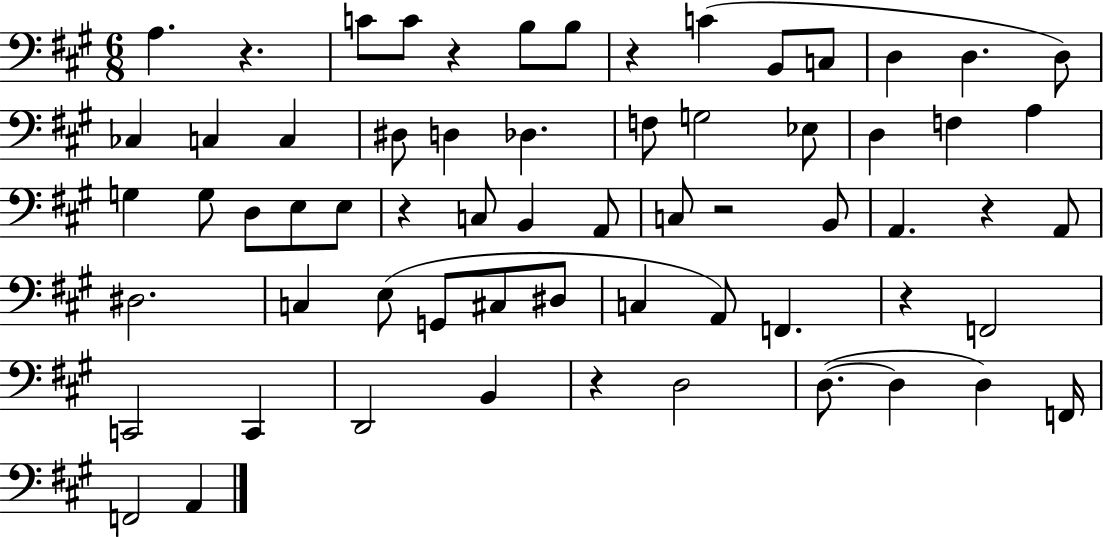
A3/q. R/q. C4/e C4/e R/q B3/e B3/e R/q C4/q B2/e C3/e D3/q D3/q. D3/e Cb3/q C3/q C3/q D#3/e D3/q Db3/q. F3/e G3/h Eb3/e D3/q F3/q A3/q G3/q G3/e D3/e E3/e E3/e R/q C3/e B2/q A2/e C3/e R/h B2/e A2/q. R/q A2/e D#3/h. C3/q E3/e G2/e C#3/e D#3/e C3/q A2/e F2/q. R/q F2/h C2/h C2/q D2/h B2/q R/q D3/h D3/e. D3/q D3/q F2/s F2/h A2/q